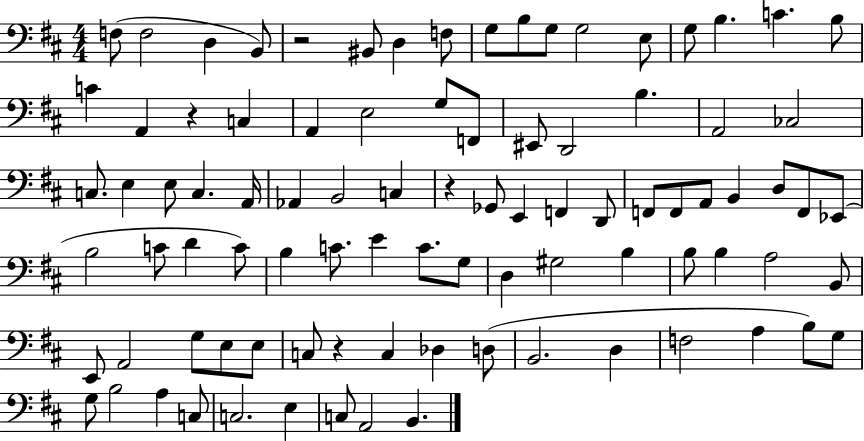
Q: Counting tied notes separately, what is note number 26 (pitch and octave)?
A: B3